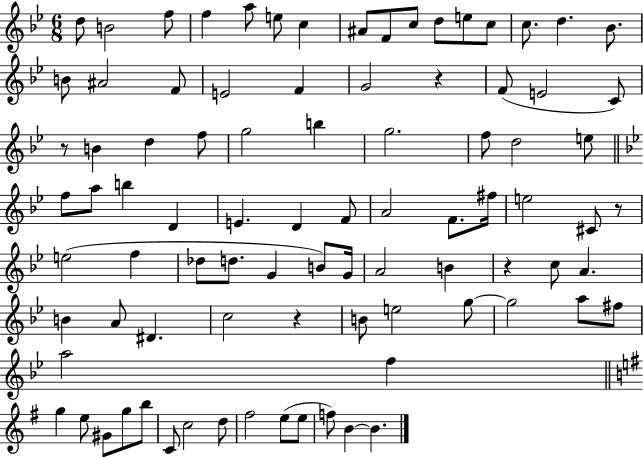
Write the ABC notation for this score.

X:1
T:
M:6/8
L:1/8
K:Bb
d =B4 f | f2 a =e c2 | ^A F c d =e c | c3/2 d3 B3/2 |
=B ^A4 F | =E4 F2 | G4 z2 | (F =E4 C) |
z =B2 d2 f | g4 =b2 | g6 | f d4 =e ||
K:Gm
f a =b2 D2 | =E3 D2 F | A4 F3/2 ^f/2 | =e4 ^C z |
(=e4 f2 | _d =d3/2 G2 =B) G/2 | A4 =B2 | z2 c A3 |
=B2 A ^D3 | c4 z2 | =B =e4 g- | g4 a ^f |
a4 f2 ||
K:G
g2 e ^G =g b | C c4 d | f4 (e e | =f) B2- B3 |]